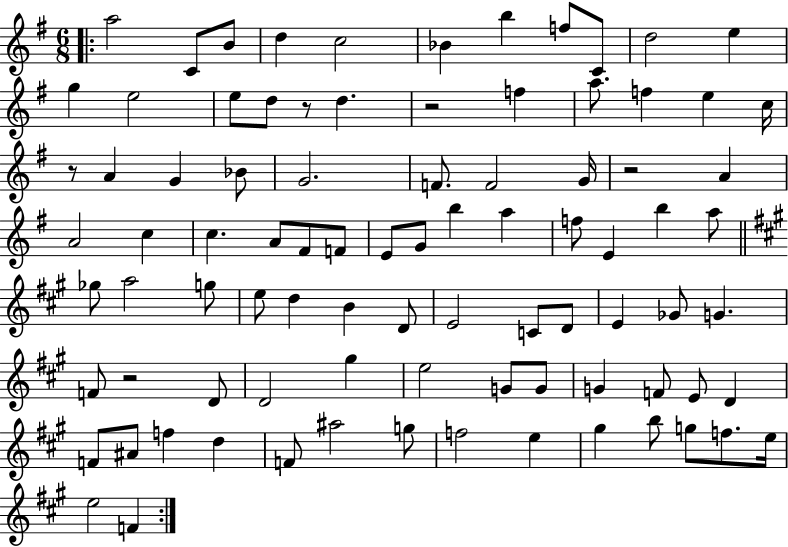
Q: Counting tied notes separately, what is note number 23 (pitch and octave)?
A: G4